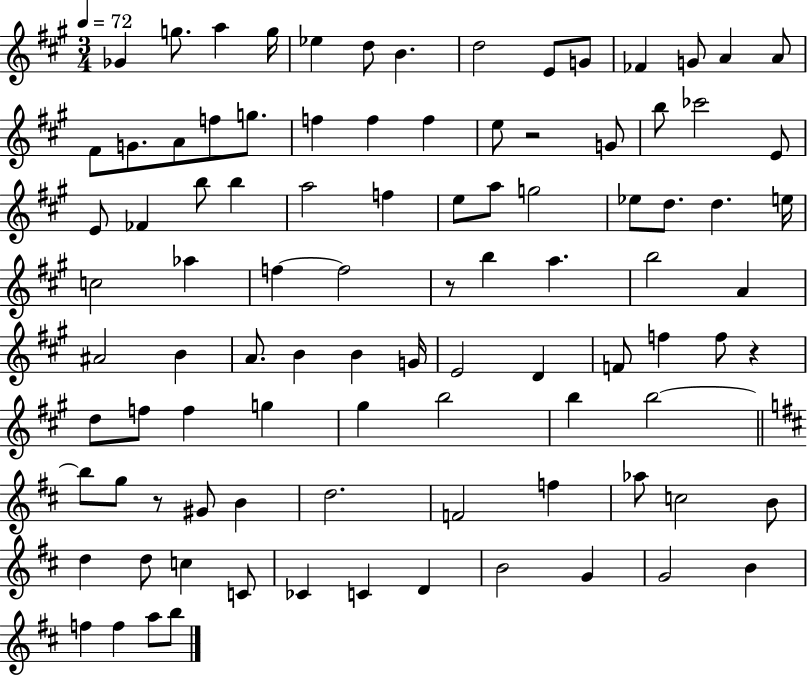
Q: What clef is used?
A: treble